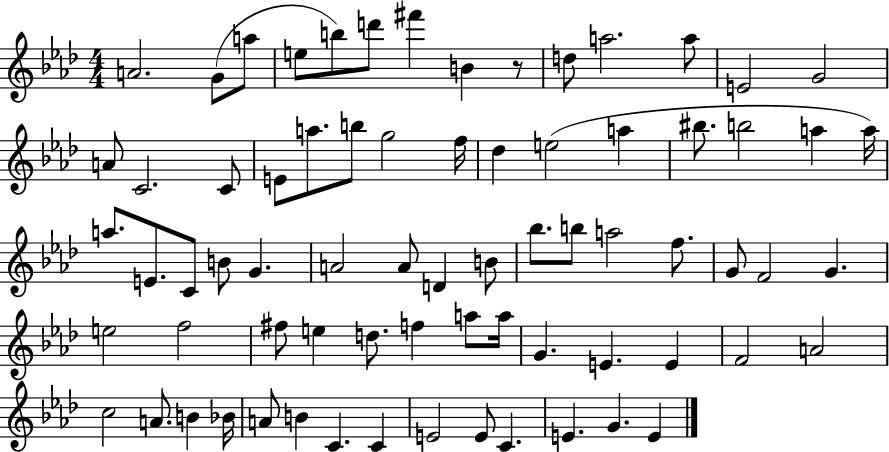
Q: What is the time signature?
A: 4/4